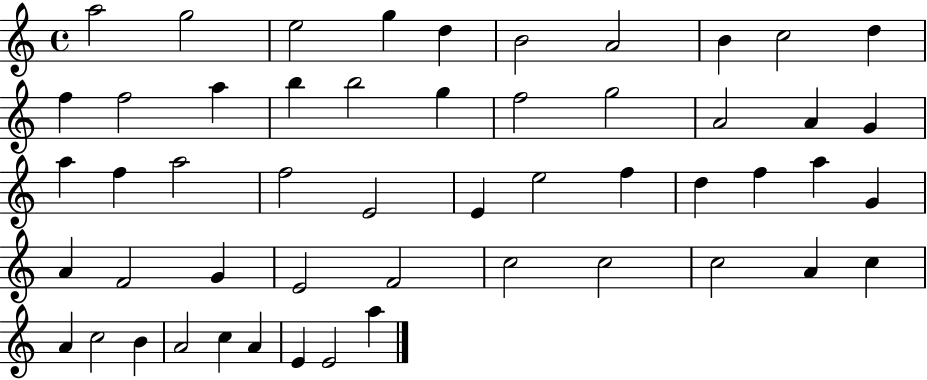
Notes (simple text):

A5/h G5/h E5/h G5/q D5/q B4/h A4/h B4/q C5/h D5/q F5/q F5/h A5/q B5/q B5/h G5/q F5/h G5/h A4/h A4/q G4/q A5/q F5/q A5/h F5/h E4/h E4/q E5/h F5/q D5/q F5/q A5/q G4/q A4/q F4/h G4/q E4/h F4/h C5/h C5/h C5/h A4/q C5/q A4/q C5/h B4/q A4/h C5/q A4/q E4/q E4/h A5/q